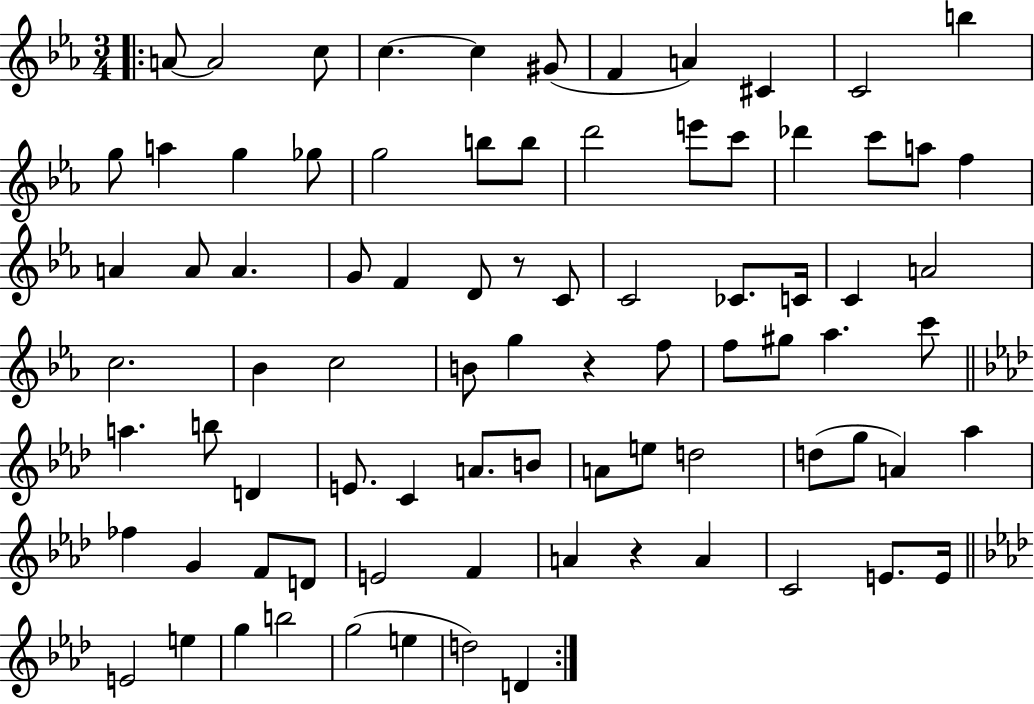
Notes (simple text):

A4/e A4/h C5/e C5/q. C5/q G#4/e F4/q A4/q C#4/q C4/h B5/q G5/e A5/q G5/q Gb5/e G5/h B5/e B5/e D6/h E6/e C6/e Db6/q C6/e A5/e F5/q A4/q A4/e A4/q. G4/e F4/q D4/e R/e C4/e C4/h Cb4/e. C4/s C4/q A4/h C5/h. Bb4/q C5/h B4/e G5/q R/q F5/e F5/e G#5/e Ab5/q. C6/e A5/q. B5/e D4/q E4/e. C4/q A4/e. B4/e A4/e E5/e D5/h D5/e G5/e A4/q Ab5/q Fb5/q G4/q F4/e D4/e E4/h F4/q A4/q R/q A4/q C4/h E4/e. E4/s E4/h E5/q G5/q B5/h G5/h E5/q D5/h D4/q